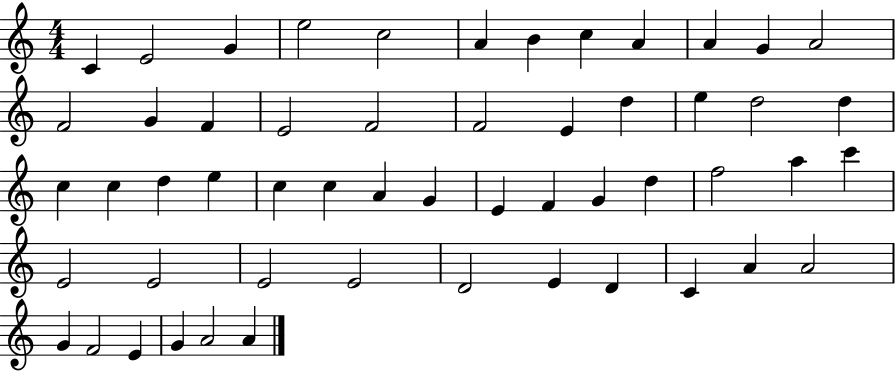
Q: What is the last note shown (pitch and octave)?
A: A4